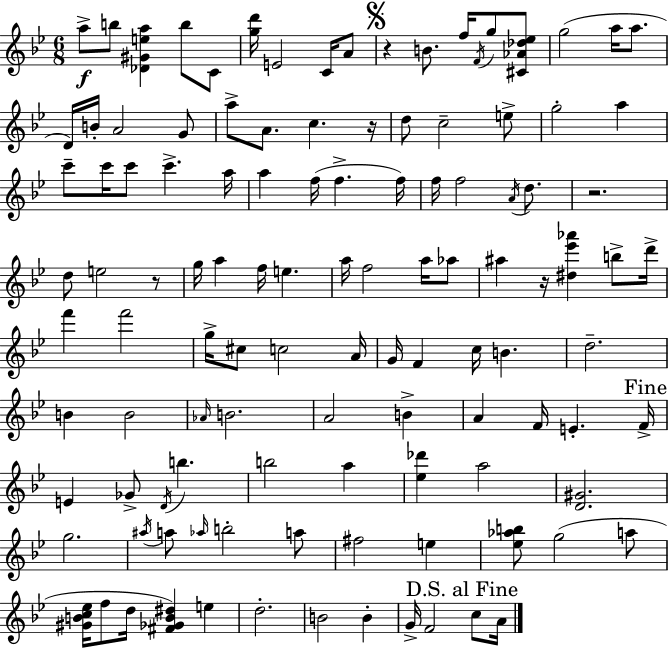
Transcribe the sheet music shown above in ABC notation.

X:1
T:
M:6/8
L:1/8
K:Gm
!f!!accent!a =b [_D^G=ea]2 =b C | [gd']/2 =E4 C/2 A !segno!| z2 =B3/2 f/2 {/F/2} g [^C_A_de] | (g4 a/2 a3/2 |
D/2) .=B/2 A4 G | !accent!a A3/2 c3 z/2 | d !tenuto!c4 !accent!=e | .g4 a2 |
!tenuto!c' c'/2 c' !accent!c'3 a/2 | a2 (f/2 !accent!f3 f/2) | f/2 f4 {/A/2} d3/2 | z6 |
d =e4 z | g/2 a2 f/2 =e3 | a/2 f4 a/2 _a | ^a2 z/2 [^de'_a']2 !accent!=b !accent!=d'/2 |
f'2 f'4 | !accent!g/2 ^c =c4 A/2 | G/2 F2 c/2 =B3 | !tenuto!d6 |
=B2 =B4 | {_A/2} =B6 | A4 !accent!=B2 | A2 F/2 .=E3 !accent!F/2 "^Fine"|
=E2 !accent!_G {/D/2} =b3 | =b4 a2 | [e_d']2 a4 | [D^G]6 |
g6 | {/^a/2} =a {_a/2} .=b4 =a | ^f4 =e2 | [e_a=b] (g4 =a |
[^G=Bce]/2 f d/2 [^F_G=B^d]2) =e2 | .d6 | =B4 .=B2 | !accent!G/2 F4 c A/2 "^D.S. al Fine"|]